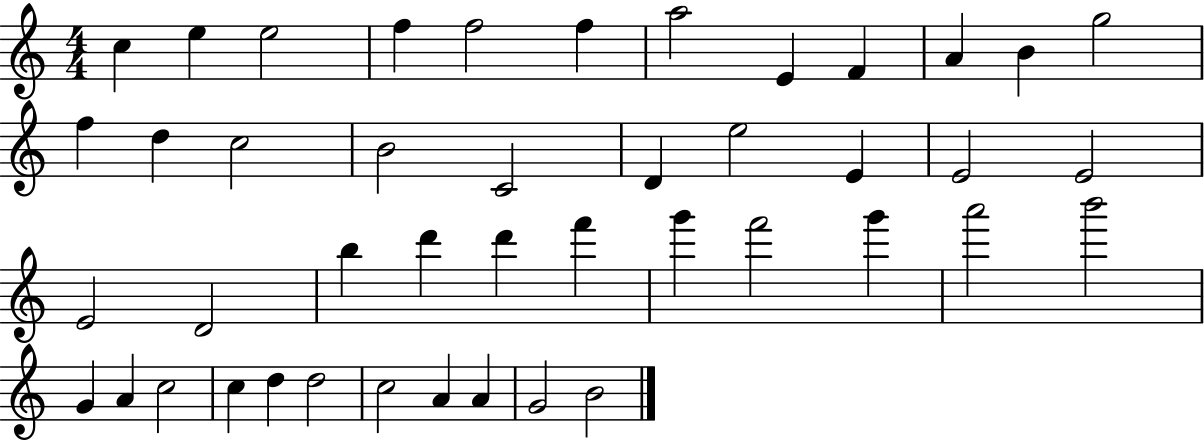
C5/q E5/q E5/h F5/q F5/h F5/q A5/h E4/q F4/q A4/q B4/q G5/h F5/q D5/q C5/h B4/h C4/h D4/q E5/h E4/q E4/h E4/h E4/h D4/h B5/q D6/q D6/q F6/q G6/q F6/h G6/q A6/h B6/h G4/q A4/q C5/h C5/q D5/q D5/h C5/h A4/q A4/q G4/h B4/h